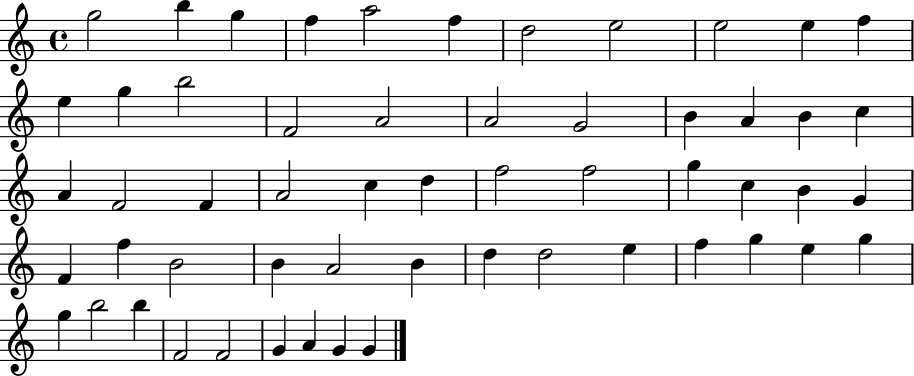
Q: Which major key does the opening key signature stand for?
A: C major